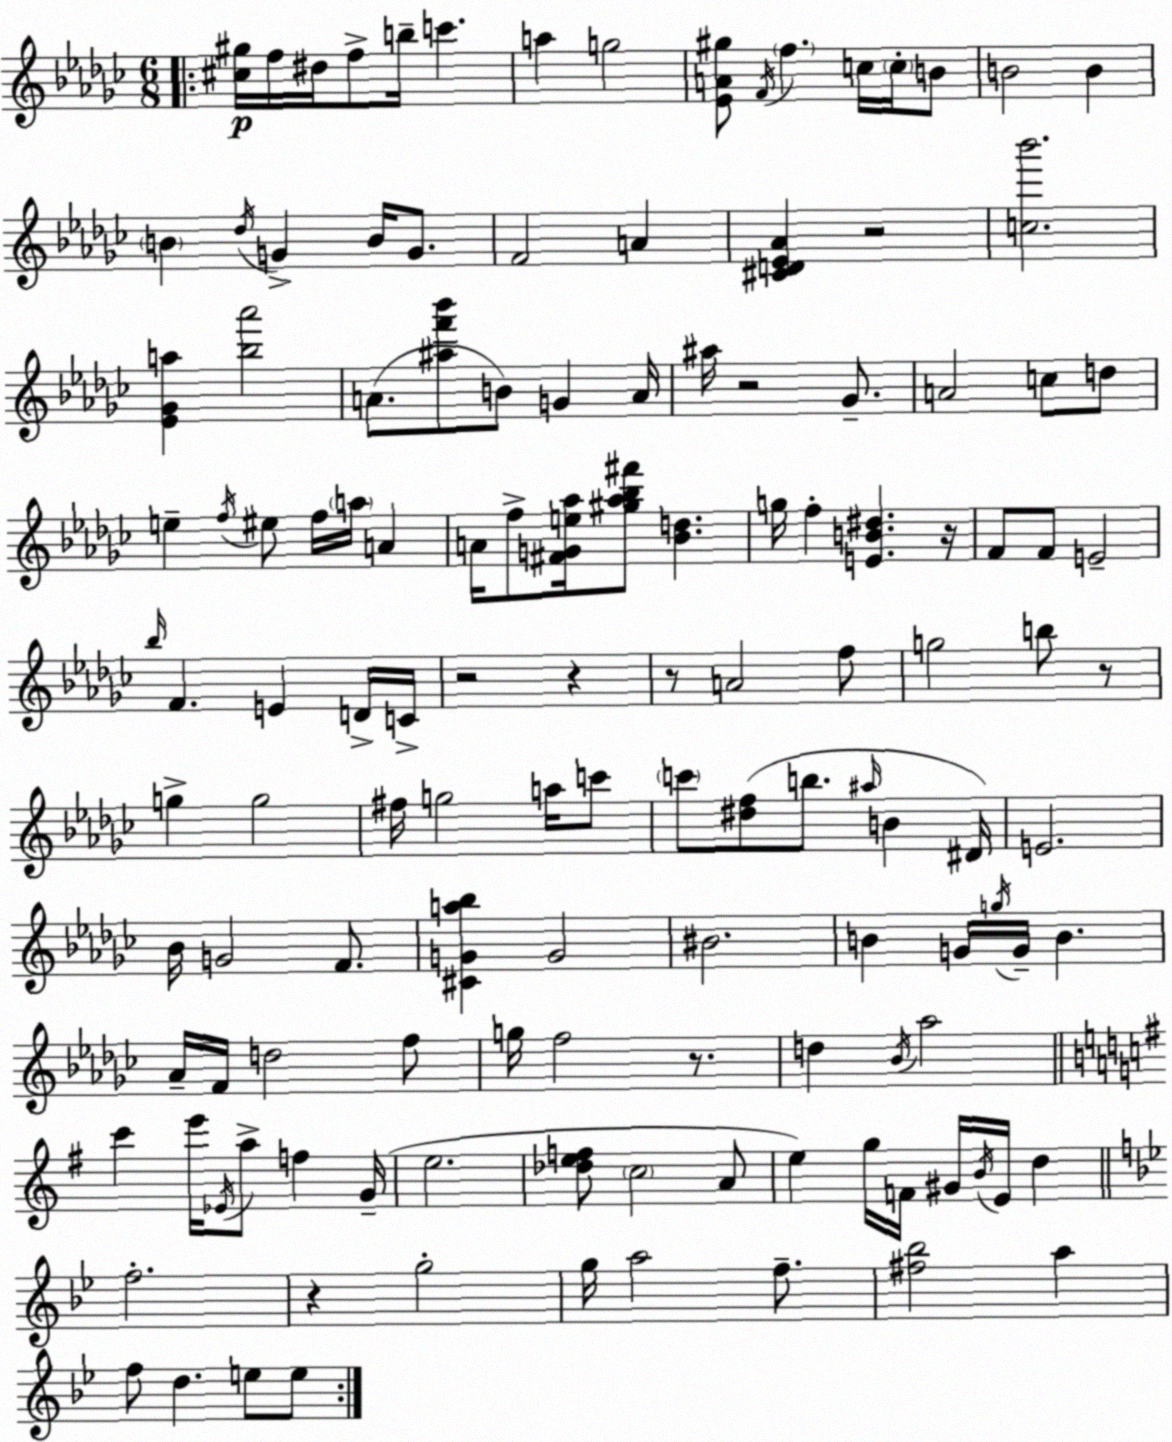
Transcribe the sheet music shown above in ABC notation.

X:1
T:
M:6/8
L:1/8
K:Ebm
|: !p![^c^g]/2 f/2 ^d/2 !accent!f !tenuto!=b/2 =c'3 | =a2 =g4 | [E=A^g] {/F/2} f3 =c/2 .=c/2 =B | =B4 =B2 |
=B2 {/d/2} !accent!=G2 =B/2 =G3/2 | F4 =A2 | [^C=DEA]2 z4 | [=cb']6 |
[EG=a]2 [b_a']4 | (=A3/2 [^af'b'] =B) =G2 =A/2 | ^a/2 z4 !tenuto!G3/2 | =A4 =c =d |
!tenuto!=e2 {/f/2} ^e f/2 =a/2 =A2 | =A/2 !accent!f [^F=G=e_a]/2 [^g_ab^f'] [B=d]3 | =g/2 .f2 [=E=B^d]3 z/2 | F F !tenuto!=E4 |
{b/2} F3 =E2 !accent!=D/2 !accent!=C/2 | z4 z2 | z =A4 f | =g4 =b z |
!accent!=g2 =g4 | ^f/2 =g4 =a/2 =c' | =c' ([^df] =b3/2 {^a/2} =B2 ^D/2) | =E6 |
B/2 =G4 F3/2 | [^C=G=ab]2 =G4 | ^B6 | =B2 =G/2 {/=g/2} !tenuto!=G/2 =B3 |
!tenuto!A/2 F/2 =d4 f | =g/2 f4 z3/2 | =d2 {/B/2} a4 ||
K:G
c'2 e'/2 {/_E/2} !accent!a =f2 (!tenuto!G/2 | e6 | [_de=f] c4 A | e2) g/2 =F/2 ^G/2 {/B/2} E/2 d2 ||
K:Bb
.f6 | z2 .g4 | g/2 a4 !tenuto!f3/2 | [^fb]4 a2 |
f d3 =e =e :|